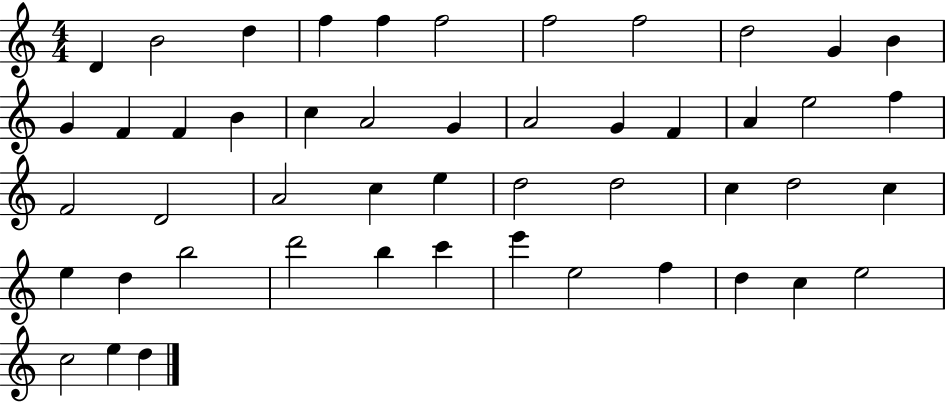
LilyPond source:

{
  \clef treble
  \numericTimeSignature
  \time 4/4
  \key c \major
  d'4 b'2 d''4 | f''4 f''4 f''2 | f''2 f''2 | d''2 g'4 b'4 | \break g'4 f'4 f'4 b'4 | c''4 a'2 g'4 | a'2 g'4 f'4 | a'4 e''2 f''4 | \break f'2 d'2 | a'2 c''4 e''4 | d''2 d''2 | c''4 d''2 c''4 | \break e''4 d''4 b''2 | d'''2 b''4 c'''4 | e'''4 e''2 f''4 | d''4 c''4 e''2 | \break c''2 e''4 d''4 | \bar "|."
}